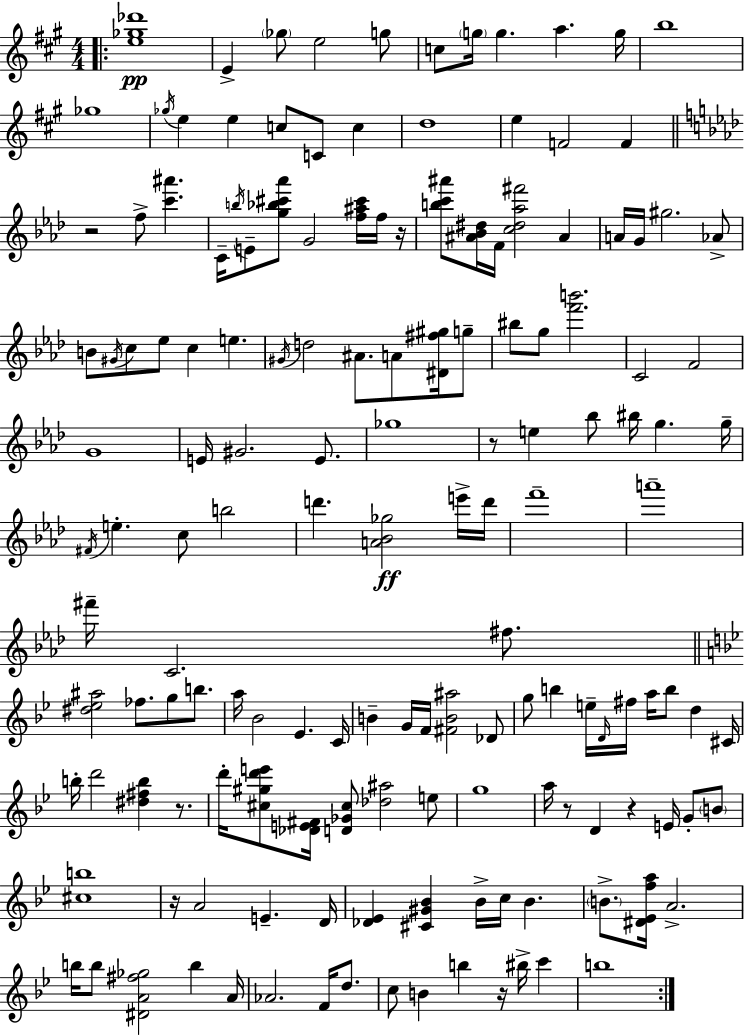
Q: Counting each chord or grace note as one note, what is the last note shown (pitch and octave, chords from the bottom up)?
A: B5